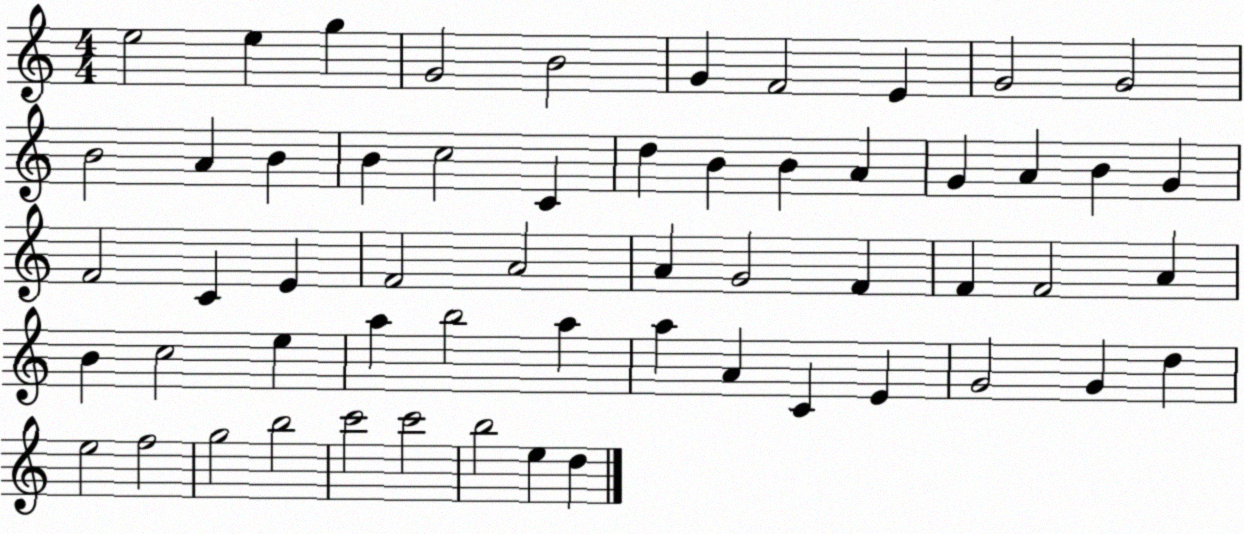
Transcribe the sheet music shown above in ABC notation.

X:1
T:
M:4/4
L:1/8
K:C
e4 e2 g2 | G4 B4 | G2 F4 E2 | G4 G4 |
B4 A2 B2 | B2 c4 C2 | d2 B2 B2 A2 | G2 A2 B2 G2 |
F4 C2 E2 | F4 A4 | A2 G4 F2 | F2 F4 A2 |
B2 c4 e2 | a2 b4 a2 | a2 A2 C2 E2 | G4 G2 d2 |
e4 f4 | g4 b4 | c'4 c'4 | b4 e2 d2 |]